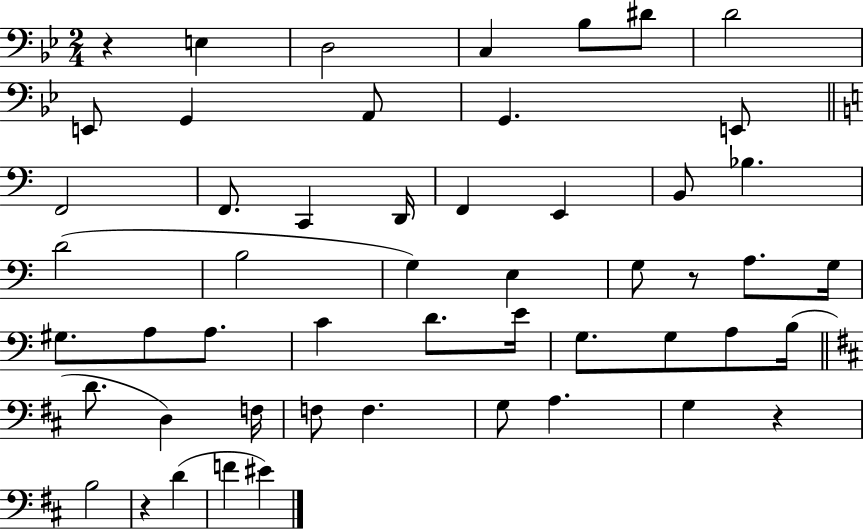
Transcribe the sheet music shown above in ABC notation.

X:1
T:
M:2/4
L:1/8
K:Bb clef=bass
z2 =E,2 | D,4 | C,2 B, ^D | D4 |
=E,, G,,2 A,, | G,,3 =E,, ||
K:C clef=bass
F,,4 | F,,3/2 C,,2 D,,/2 | F,,2 E,,2 | B,, _B,3 |
(D4 | B,4 | G,2) E,2 | G, z A,3/2 G,/2 |
^G,3/2 A, A,3/2 | C2 D3/2 E/2 | G,3/2 G, A, (B,/2 ||
K:D clef=bass
D3/2 D,2) =F,/2 | =F, =F,3 | G, A,3 | G,2 z2 |
B,4 | z2 (D2 | =F2 ^E2) |]